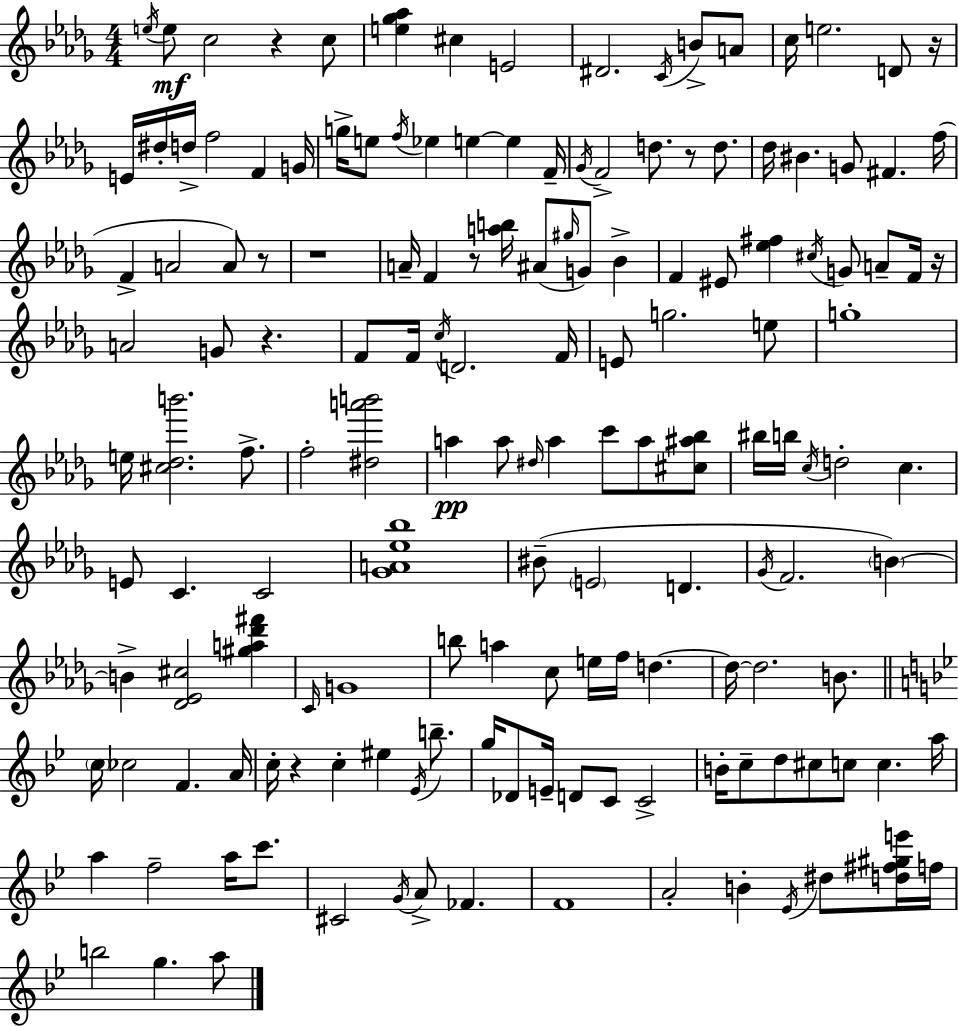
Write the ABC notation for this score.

X:1
T:
M:4/4
L:1/8
K:Bbm
{/=e/2} !mf!=e c4 z2 c | [=ega]2 ^c2 =E4 | ^D6 {/C/2} !accent!=B =A | c/2 =e6 =D z/2 |
=E/2 .^d/2 !accent!=d/2 f4 F2 =G/2 | !accent!=g/2 =e {/f/2} _e2 =e2- =e2 !tenuto!F/2 | {/G/2} !accent!F4 =d3/2 z =d3/2 | d/2 ^B3 =G ^F3 (=f/2 |
!accent!F2 =A4 =A) z | z8 | !tenuto!=A/2 F2 z [=a=b]/2 (^A {^g/2} =G) !accent!_B2 | F2 ^E [_e^f]2 {/^c/2} =G !tenuto!=A =F/2 z/2 |
=A4 =G z3 | F F/2 {/c/2} =D6 F/2 | =E =g6 =e | .=g8 |
=e/2 [^cd=b']6 !accent!f3/2 | .f4 [^d=a'=b']4 | !pp!=a2 =a {^d/2} =a2 c' =a [^c^ab] | ^b/2 =b/2 {/c/2} .=d4 c3 |
=E C3 C4 | [G=Aeb]8 | (!tenuto!^B =E4 =D3 | {/G/2} F6 =B2-) |
!accent!=B2 [DE^c]4 [^g=ad'^f']2 | {C/2} =G8 | =b =a2 c =e/2 f/2 =d3- | =d/2- =d6 =B3/2 ||
K:Bb
c/2 _c4 F3 A/2 | .c/2 z2 .c2 ^e2 {/_E/2} !tenuto!=b3/2 | g/2 _D !tenuto!=E/2 =D C !accent!C4 | .=B/2 !tenuto!c d ^c =c =c3 a/2 |
a2 !tenuto!f4 a/2 c'3/2 | ^C4 {/G/2} !accent!A _F3 | F8 | .A4 .=B2 {/E/2} ^d [=d^f^g=e']/2 =f/2 |
=b4 g3 a |]